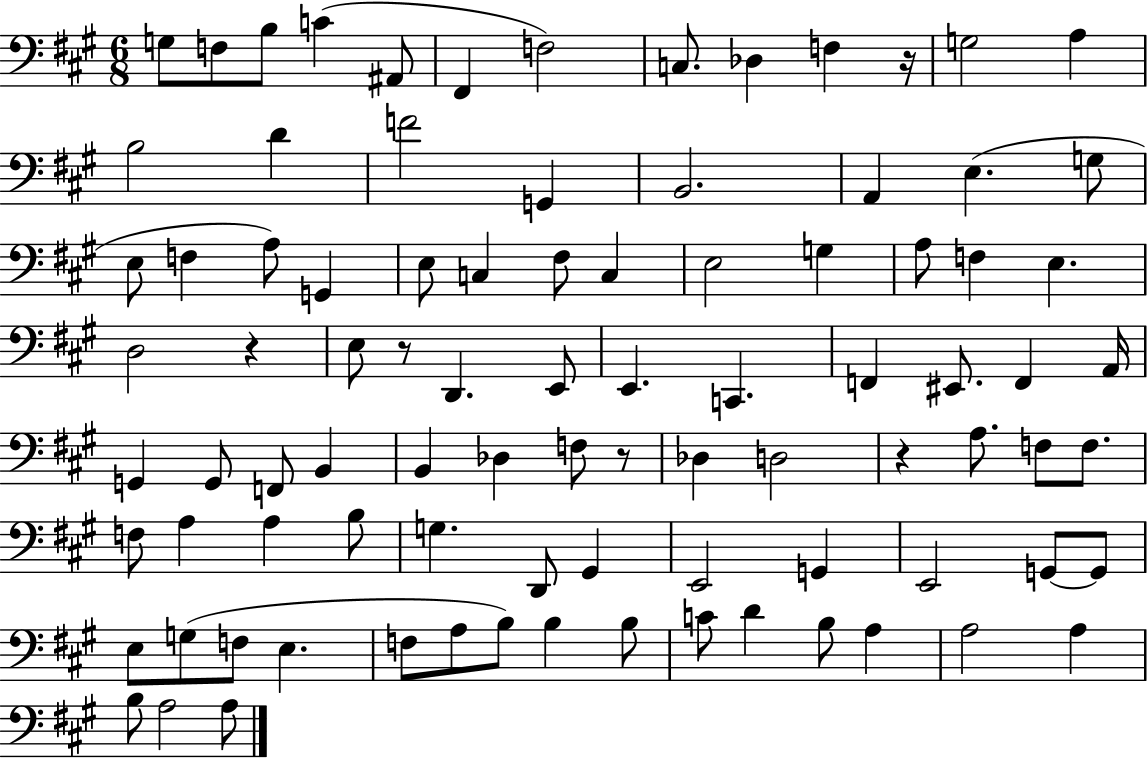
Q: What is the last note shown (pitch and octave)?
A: A3